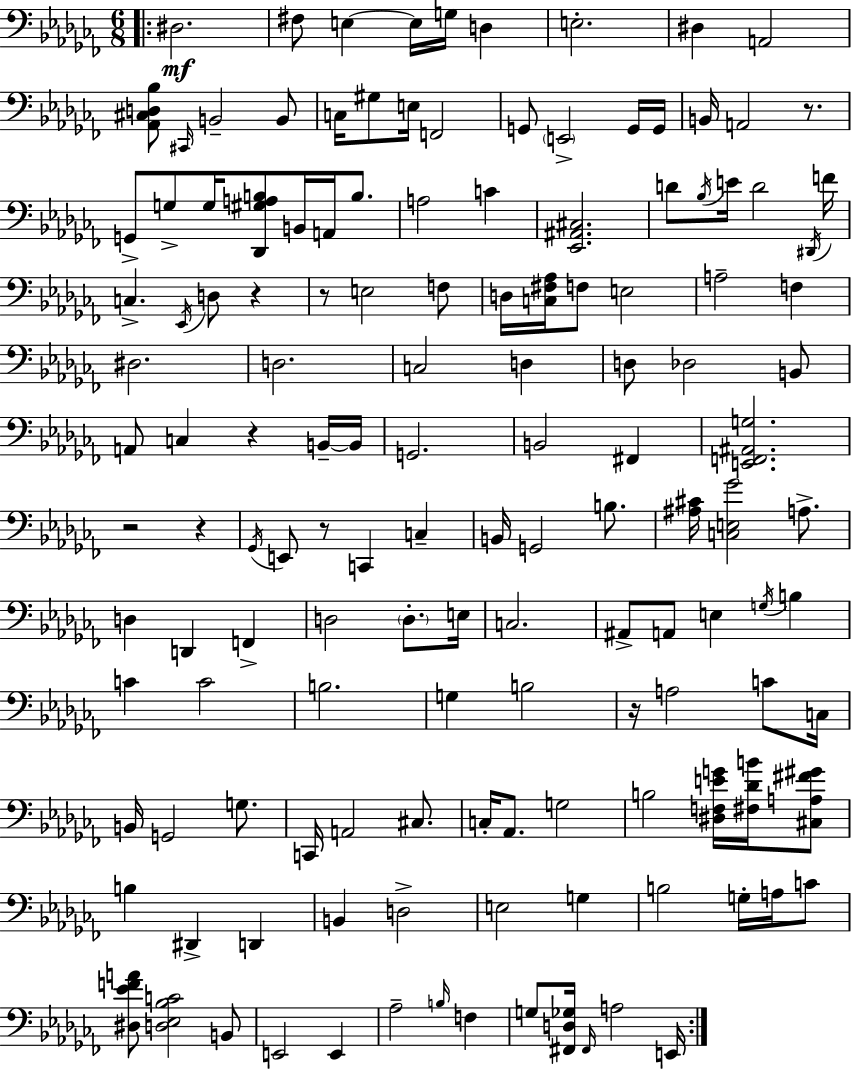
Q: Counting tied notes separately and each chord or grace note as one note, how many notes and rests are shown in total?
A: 140